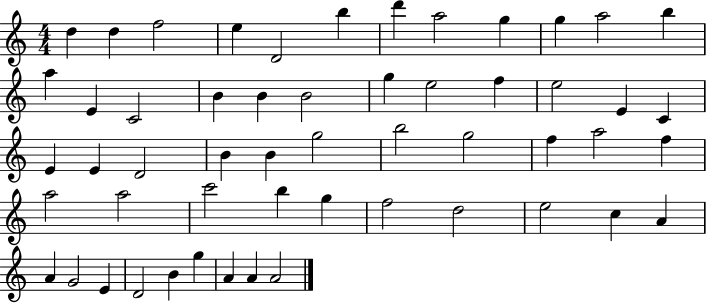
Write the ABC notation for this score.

X:1
T:
M:4/4
L:1/8
K:C
d2 d2 f4 | e2 D4 b2 | d'2 a4 g2 | g2 a4 b2 |
a2 E2 C4 | B2 B2 B4 | g2 e4 f2 | e4 E2 C2 |
E2 E2 D4 | B2 B2 g4 | b4 g4 | f2 a4 f2 |
a4 a4 | c'4 b2 g2 | f4 d4 | e4 c2 A2 |
A2 G4 E2 | D4 B2 g2 | A2 A2 A4 |]